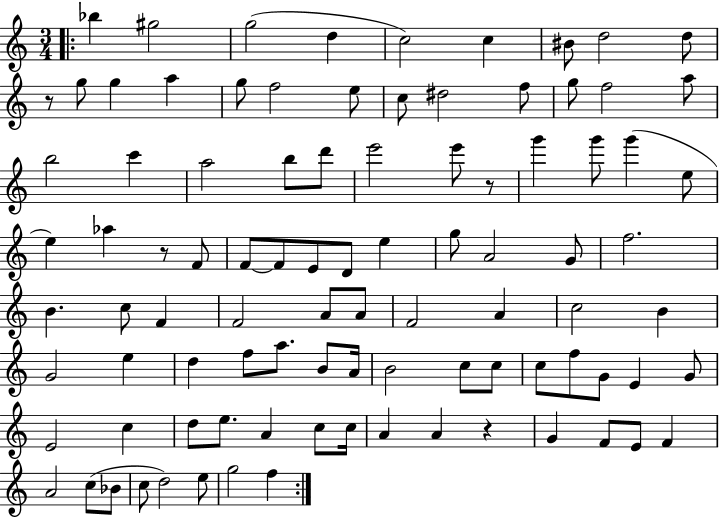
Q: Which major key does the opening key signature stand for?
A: C major